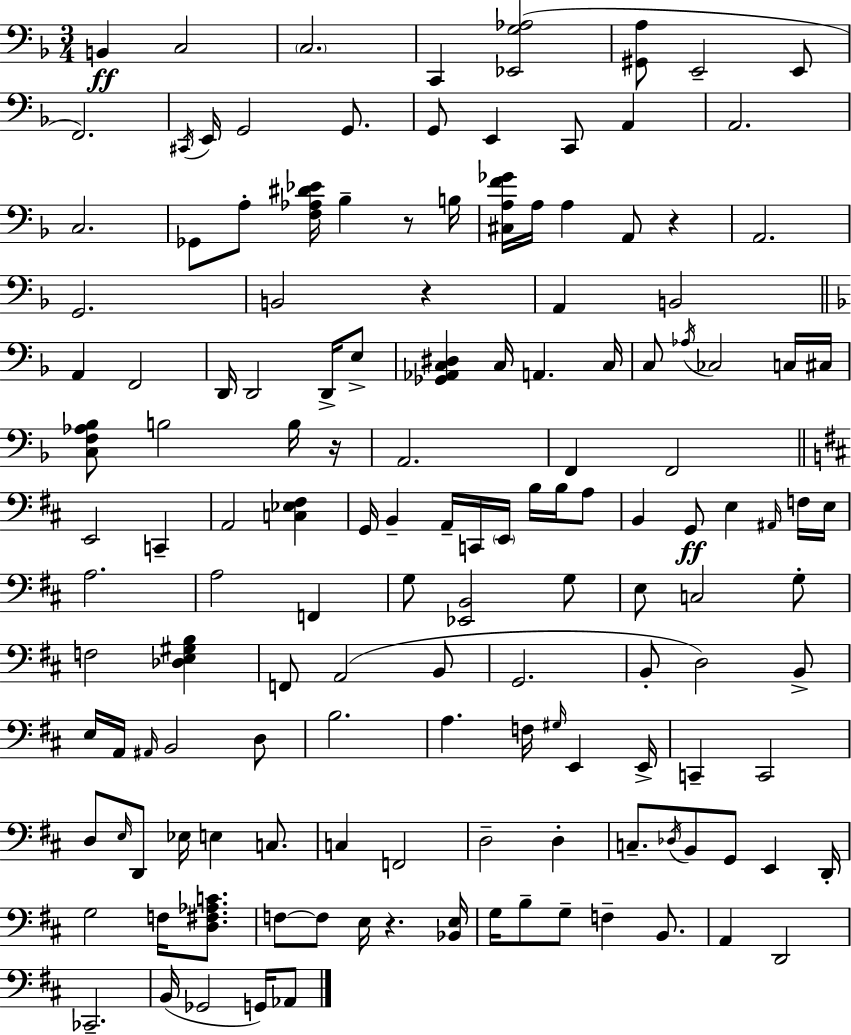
B2/q C3/h C3/h. C2/q [Eb2,G3,Ab3]/h [G#2,A3]/e E2/h E2/e F2/h. {C#2/s} E2/s G2/h G2/e. G2/e E2/q C2/e A2/q A2/h. C3/h. Gb2/e A3/e [F3,Ab3,D#4,Eb4]/s Bb3/q R/e B3/s [C#3,A3,F4,Gb4]/s A3/s A3/q A2/e R/q A2/h. G2/h. B2/h R/q A2/q B2/h A2/q F2/h D2/s D2/h D2/s E3/e [Gb2,Ab2,C3,D#3]/q C3/s A2/q. C3/s C3/e {Ab3/s} Cb3/h C3/s C#3/s [C3,F3,Ab3,Bb3]/e B3/h B3/s R/s A2/h. F2/q F2/h E2/h C2/q A2/h [C3,Eb3,F#3]/q G2/s B2/q A2/s C2/s E2/s B3/s B3/s A3/e B2/q G2/e E3/q {A#2/s} F3/s E3/s A3/h. A3/h F2/q G3/e [Eb2,B2]/h G3/e E3/e C3/h G3/e F3/h [Db3,E3,G#3,B3]/q F2/e A2/h B2/e G2/h. B2/e D3/h B2/e E3/s A2/s {A#2/s} B2/h D3/e B3/h. A3/q. F3/s {G#3/s} E2/q E2/s C2/q C2/h D3/e {E3/s} D2/e Eb3/s E3/q C3/e. C3/q F2/h D3/h D3/q C3/e. {Db3/s} B2/e G2/e E2/q D2/s G3/h F3/s [D3,F#3,Ab3,C4]/e. F3/e F3/e E3/s R/q. [Bb2,E3]/s G3/s B3/e G3/e F3/q B2/e. A2/q D2/h Cb2/h. B2/s Gb2/h G2/s Ab2/e